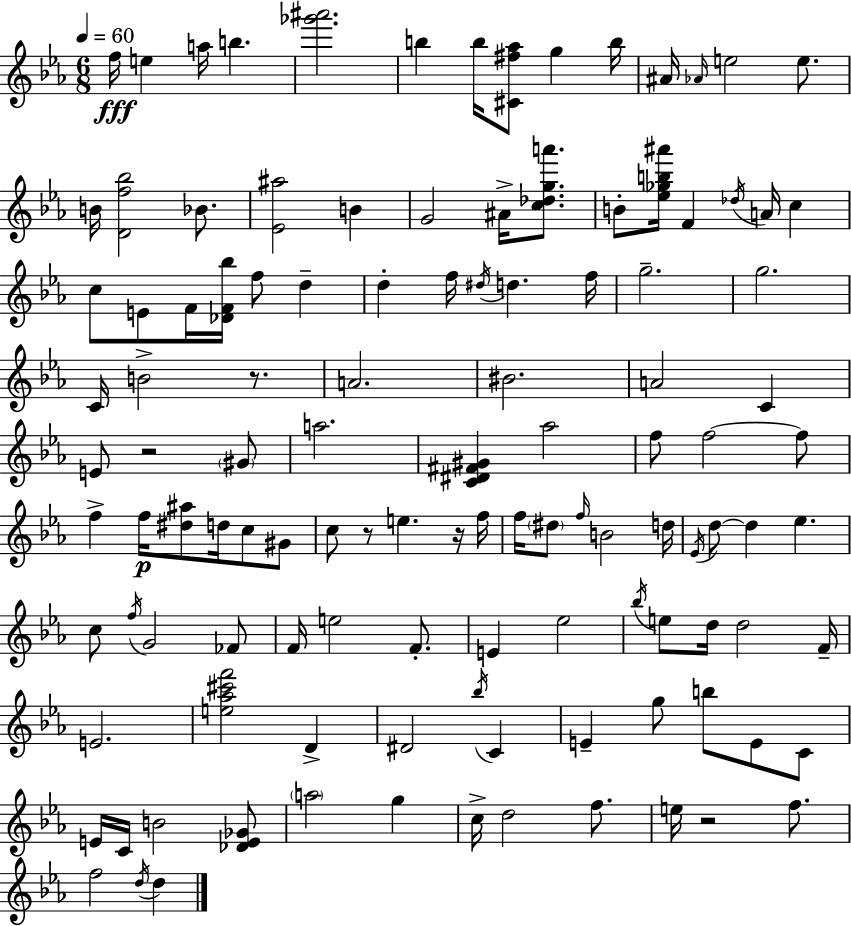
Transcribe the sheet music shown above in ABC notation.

X:1
T:
M:6/8
L:1/8
Q:1/4=60
K:Cm
!fff!f/2 =e2 =a/2 =b3 | [_g'^a']6 | =b2 =b/2 [^C^fa] g2 =b/2 | ^A/2 {_A/2} =e4 =e3/2 |
=B/2 [Df_b]4 _B3/2 | [E^a]4 =B2 | G4 !accent!^A/2 [c_dg=a']3/2 | .=B [e_g=b^a']/2 F2 {/_d/2} =A/2 c2 |
c =E F/2 [_DFb]/2 f !tenuto!=d2 | .d2 f/2 {/^d/2} =d3 f/2 | !tenuto!g6 | g6 |
C/2 !accent!=B4 z3/2 | =A6 | ^B6 | =A4 C2 |
=E z4 ^G | =a6 | [C^D^F^G]2 a4 | f f4- f |
!accent!f2 !p!f/2 [^d^a] =d/2 c ^G | c z =e3 z/2 f/2 | f/2 ^d {f/2} =B4 =d/2 | {/E/2} d- d2 e3 |
c {/f/2} G4 _F | F/2 =e4 .F3/2 | =E2 _e4 | {/b/2} =e d/2 d4 !tenuto!F/2 |
=E6 | [=ea^c'f']4 !accent!D2 | ^D4 {/b/2} C2 | !tenuto!=E2 g =b =E C |
=E/2 C/2 =B4 [_D=E_G] | =a4 g2 | !accent!c/2 d4 f3/2 | =e/2 z4 f3/2 |
f4 {/d/2} d2 |]